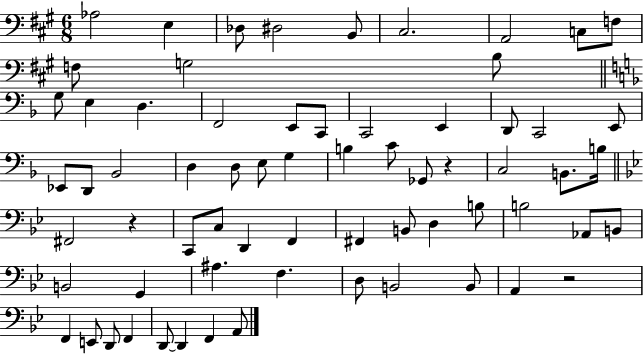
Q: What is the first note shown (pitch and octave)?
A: Ab3